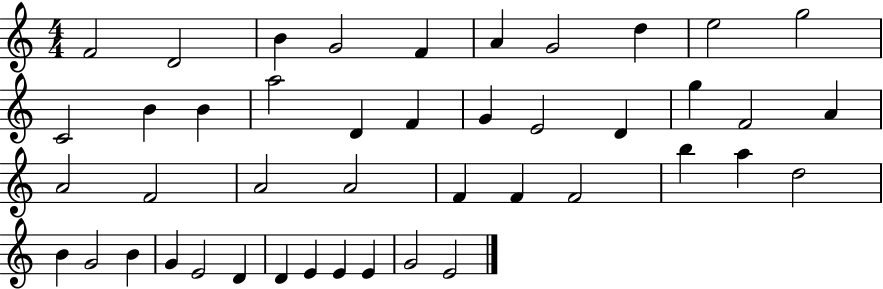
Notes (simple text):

F4/h D4/h B4/q G4/h F4/q A4/q G4/h D5/q E5/h G5/h C4/h B4/q B4/q A5/h D4/q F4/q G4/q E4/h D4/q G5/q F4/h A4/q A4/h F4/h A4/h A4/h F4/q F4/q F4/h B5/q A5/q D5/h B4/q G4/h B4/q G4/q E4/h D4/q D4/q E4/q E4/q E4/q G4/h E4/h